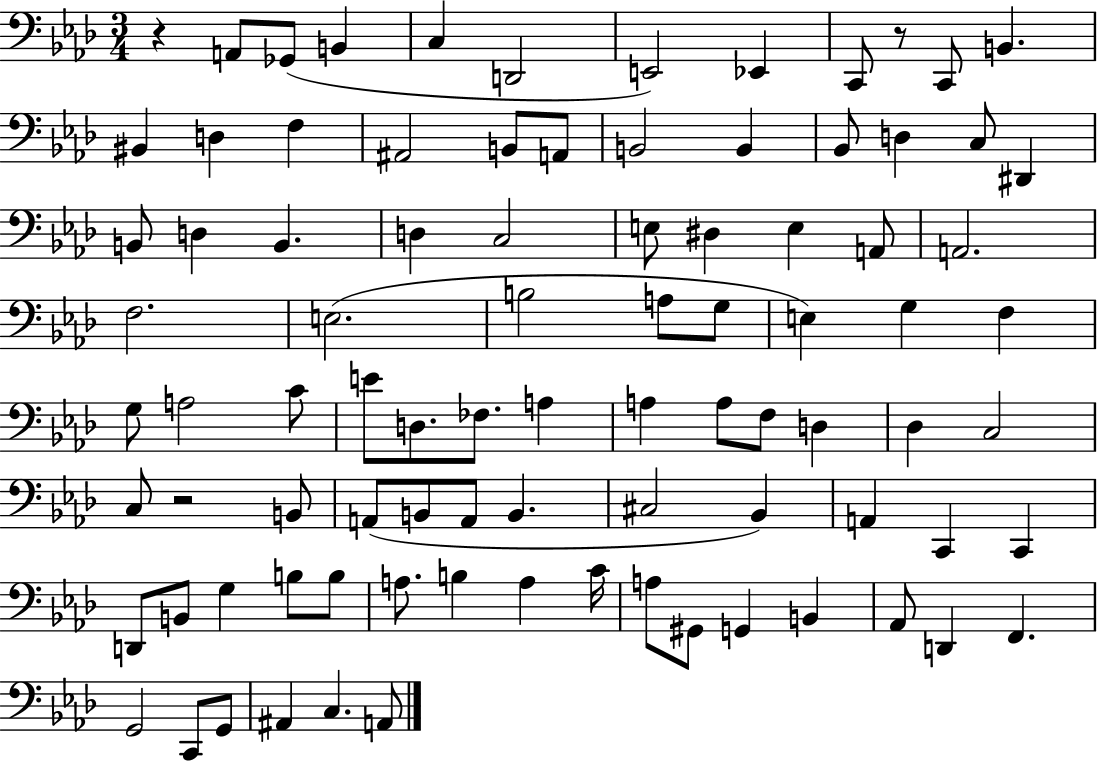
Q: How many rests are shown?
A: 3